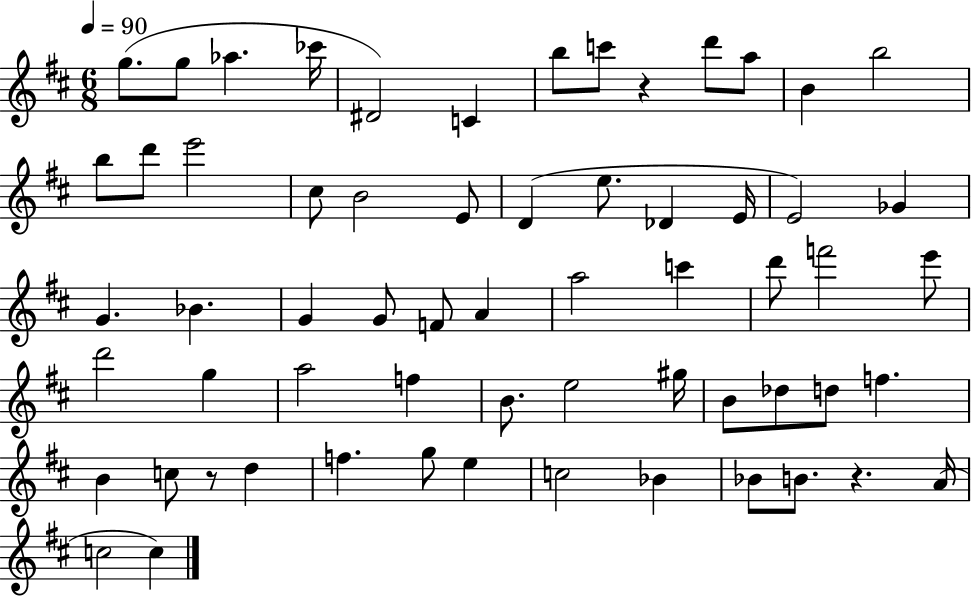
X:1
T:
M:6/8
L:1/8
Q:1/4=90
K:D
(g3/2 g _a3 _c'/2 | ^D4) =C2 | b =c' z2 d' a | B2 b4 |
b d' e'4 | c B4 E | (D2 e3/2 _D2 E/2 | E4) _G2 |
G3 _B3 | G2 G =F A2 | a4 =c'2 | d' =f'4 e' |
d'4 g2 | a4 =f2 | B3/2 e4 ^g/2 | B _d =d =f3 |
B2 =c z d2 | =f3 g e2 | =c4 _B2 | _B =B3/2 z3 (A/2 |
=c4 =c2) |]